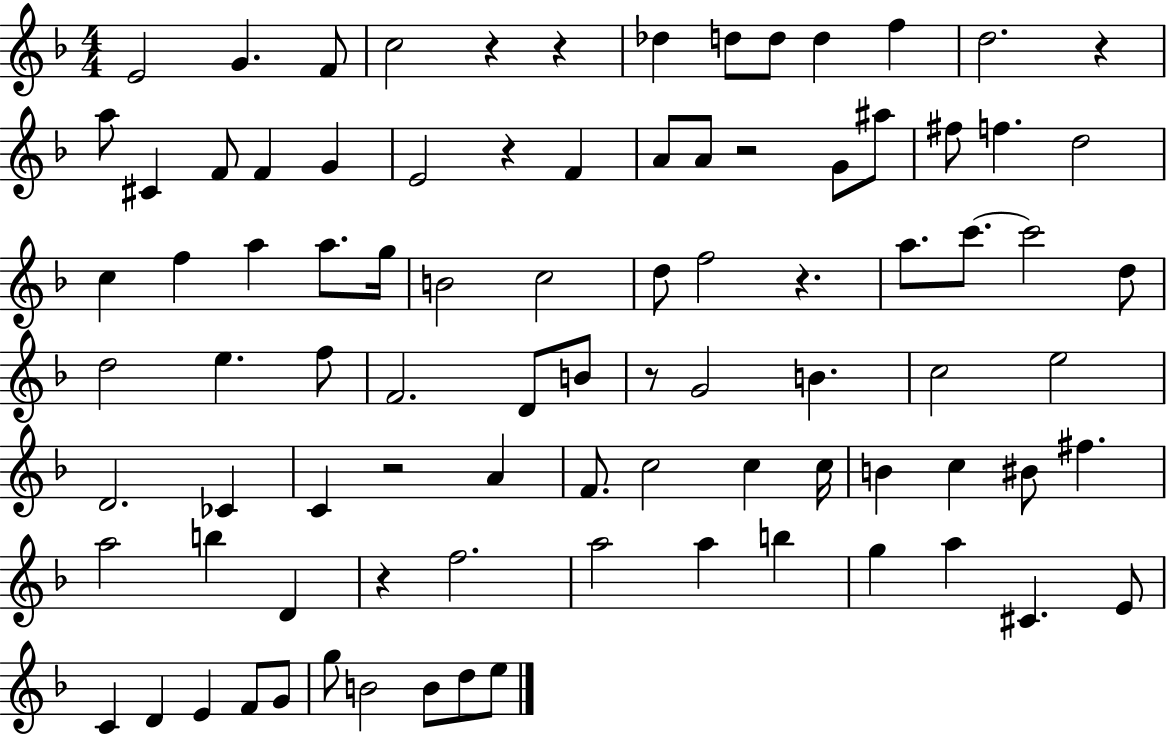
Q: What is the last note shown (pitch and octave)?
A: E5